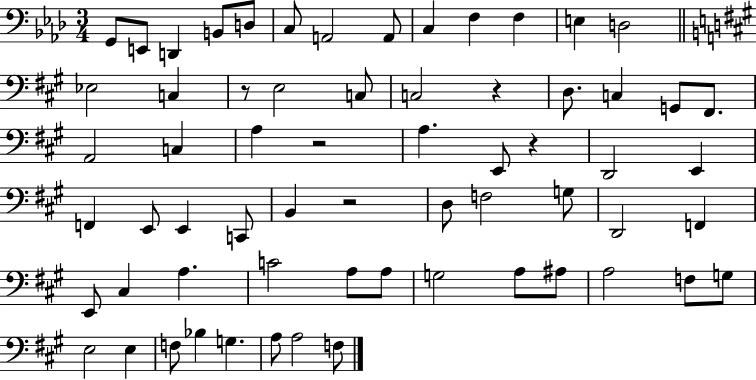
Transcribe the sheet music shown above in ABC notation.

X:1
T:
M:3/4
L:1/8
K:Ab clef=bass
G,, =E,, =D,,2 =B,, =D, | C, =A,,4 =A,, | C,2 F,2 F,2 | =E,2 =D,4 ||
K:A clef=bass
_E,4 =C,2 | z E,4 =C, | =C,4 z2 | D,3/2 =C,2 =G,, F,,3/2 |
A,,4 =C,2 | A,2 z4 | A,3 E,, z2 | D,,4 E,,2 |
=F,,2 E,, E,,2 =C,, | B,,2 z4 | D, =F,4 =G, | D,,4 =F,,2 |
E,, C,2 A,3 | =C4 A, A, | =G,4 A, ^A, | A,4 =F, =G, |
E,4 E,2 | =F, _B,2 =G,3 | A, A,4 =F, |]